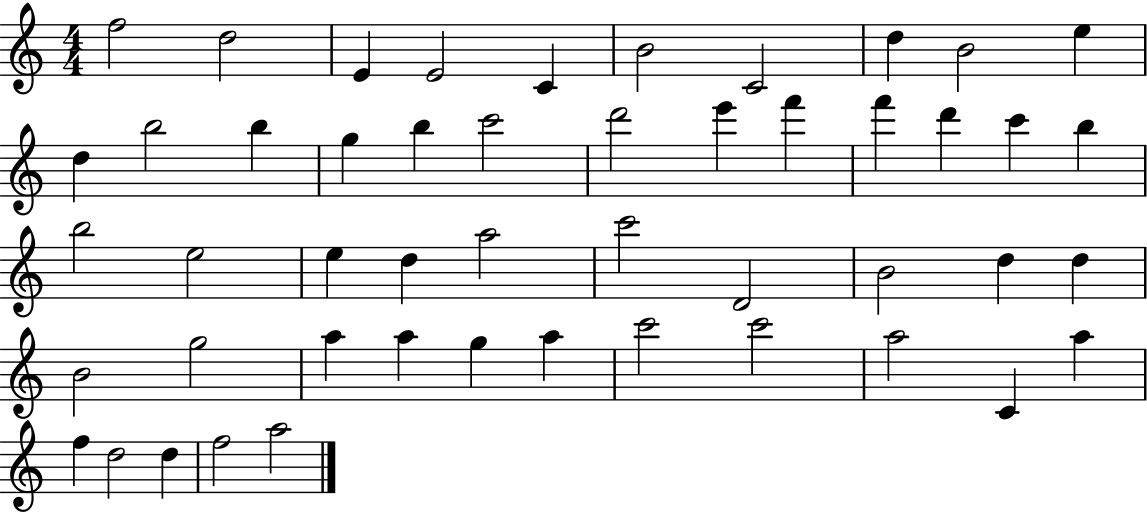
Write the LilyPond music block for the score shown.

{
  \clef treble
  \numericTimeSignature
  \time 4/4
  \key c \major
  f''2 d''2 | e'4 e'2 c'4 | b'2 c'2 | d''4 b'2 e''4 | \break d''4 b''2 b''4 | g''4 b''4 c'''2 | d'''2 e'''4 f'''4 | f'''4 d'''4 c'''4 b''4 | \break b''2 e''2 | e''4 d''4 a''2 | c'''2 d'2 | b'2 d''4 d''4 | \break b'2 g''2 | a''4 a''4 g''4 a''4 | c'''2 c'''2 | a''2 c'4 a''4 | \break f''4 d''2 d''4 | f''2 a''2 | \bar "|."
}